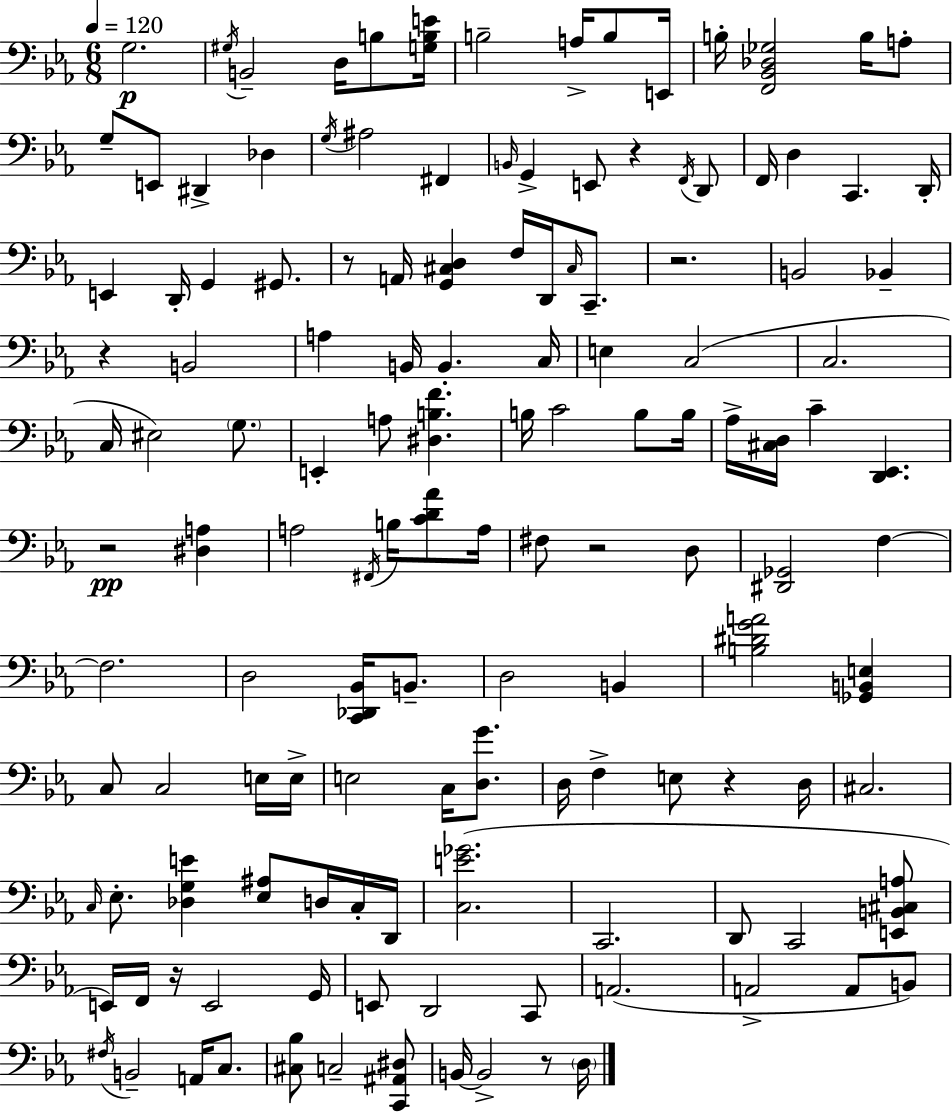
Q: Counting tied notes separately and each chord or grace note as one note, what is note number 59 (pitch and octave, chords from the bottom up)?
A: B3